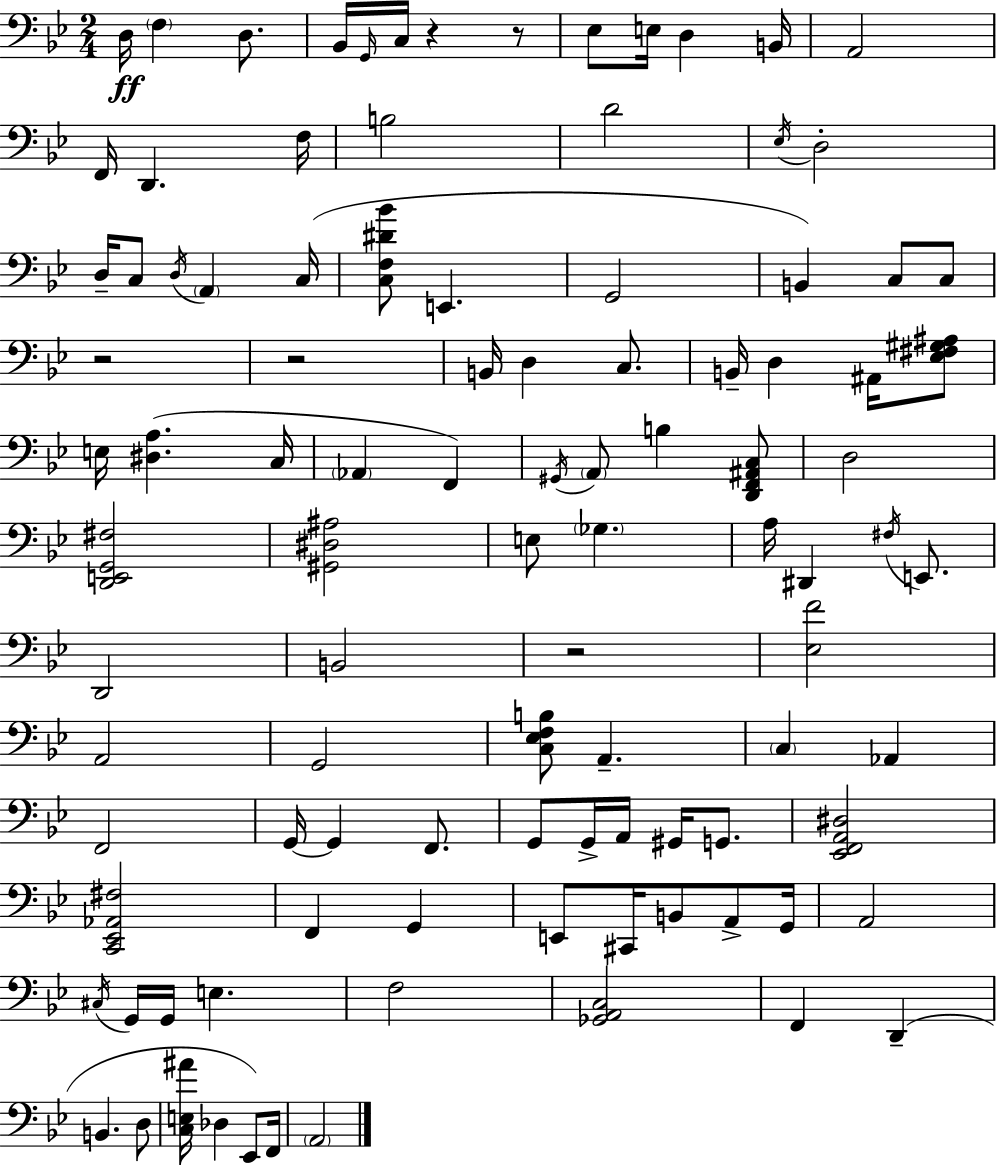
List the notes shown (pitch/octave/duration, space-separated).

D3/s F3/q D3/e. Bb2/s {G2/s} C3/s R/q R/e Eb3/e E3/s D3/q B2/s A2/h F2/s D2/q. F3/s B3/h D4/h {Eb3/s} D3/h D3/s C3/e {D3/s} A2/q C3/s [C3,F3,D#4,Bb4]/e E2/q. G2/h B2/q C3/e C3/e R/h R/h B2/s D3/q C3/e. B2/s D3/q A#2/s [Eb3,F#3,G#3,A#3]/e E3/s [D#3,A3]/q. C3/s Ab2/q F2/q {G#2/s} A2/e B3/q [D2,F2,A#2,C3]/e D3/h [D2,E2,G2,F#3]/h [G#2,D#3,A#3]/h E3/e Gb3/q. A3/s D#2/q {F#3/s} E2/e. D2/h B2/h R/h [Eb3,F4]/h A2/h G2/h [C3,Eb3,F3,B3]/e A2/q. C3/q Ab2/q F2/h G2/s G2/q F2/e. G2/e G2/s A2/s G#2/s G2/e. [Eb2,F2,A2,D#3]/h [C2,Eb2,Ab2,F#3]/h F2/q G2/q E2/e C#2/s B2/e A2/e G2/s A2/h {C#3/s} G2/s G2/s E3/q. F3/h [Gb2,A2,C3]/h F2/q D2/q B2/q. D3/e [C3,E3,A#4]/s Db3/q Eb2/e F2/s A2/h